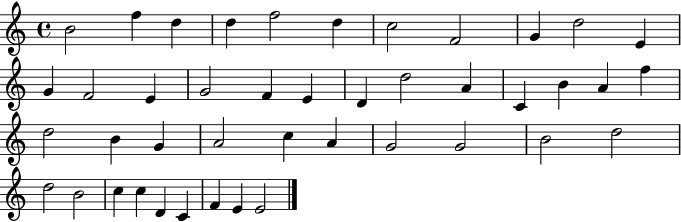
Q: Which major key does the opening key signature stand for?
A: C major